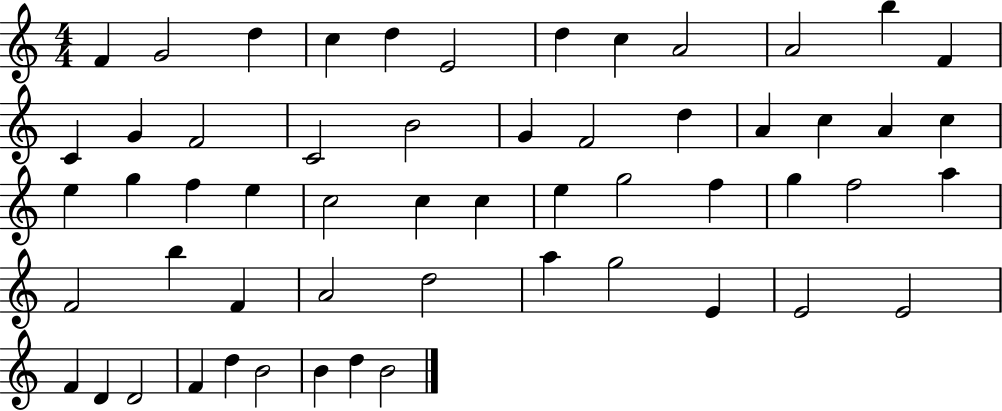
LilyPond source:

{
  \clef treble
  \numericTimeSignature
  \time 4/4
  \key c \major
  f'4 g'2 d''4 | c''4 d''4 e'2 | d''4 c''4 a'2 | a'2 b''4 f'4 | \break c'4 g'4 f'2 | c'2 b'2 | g'4 f'2 d''4 | a'4 c''4 a'4 c''4 | \break e''4 g''4 f''4 e''4 | c''2 c''4 c''4 | e''4 g''2 f''4 | g''4 f''2 a''4 | \break f'2 b''4 f'4 | a'2 d''2 | a''4 g''2 e'4 | e'2 e'2 | \break f'4 d'4 d'2 | f'4 d''4 b'2 | b'4 d''4 b'2 | \bar "|."
}